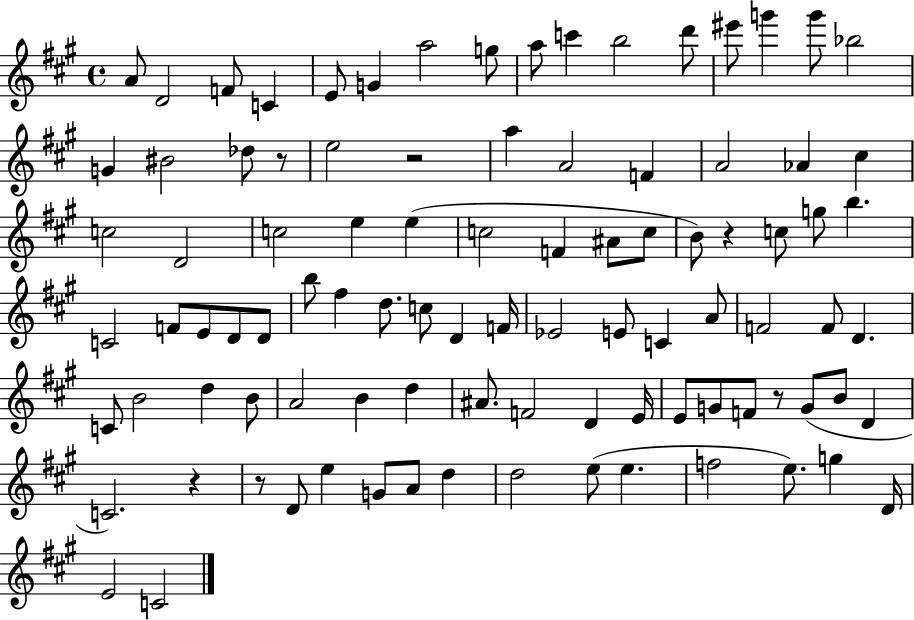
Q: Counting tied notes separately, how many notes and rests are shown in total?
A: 95